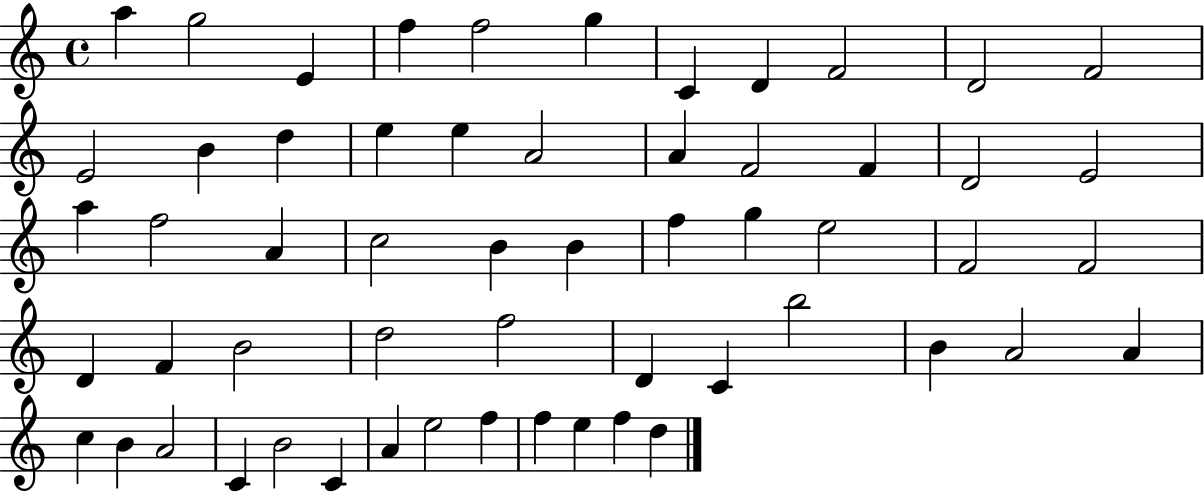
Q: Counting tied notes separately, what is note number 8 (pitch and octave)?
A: D4